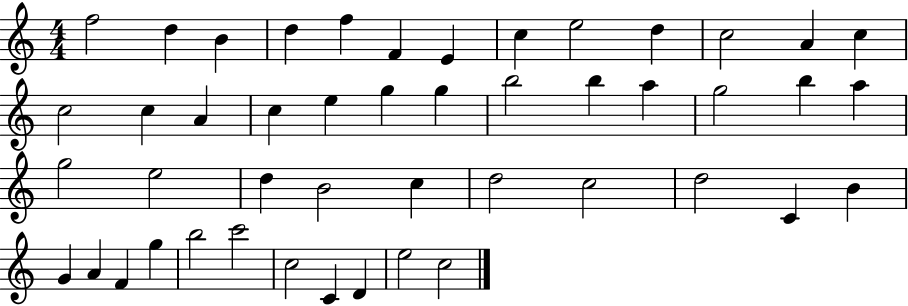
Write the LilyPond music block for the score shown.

{
  \clef treble
  \numericTimeSignature
  \time 4/4
  \key c \major
  f''2 d''4 b'4 | d''4 f''4 f'4 e'4 | c''4 e''2 d''4 | c''2 a'4 c''4 | \break c''2 c''4 a'4 | c''4 e''4 g''4 g''4 | b''2 b''4 a''4 | g''2 b''4 a''4 | \break g''2 e''2 | d''4 b'2 c''4 | d''2 c''2 | d''2 c'4 b'4 | \break g'4 a'4 f'4 g''4 | b''2 c'''2 | c''2 c'4 d'4 | e''2 c''2 | \break \bar "|."
}